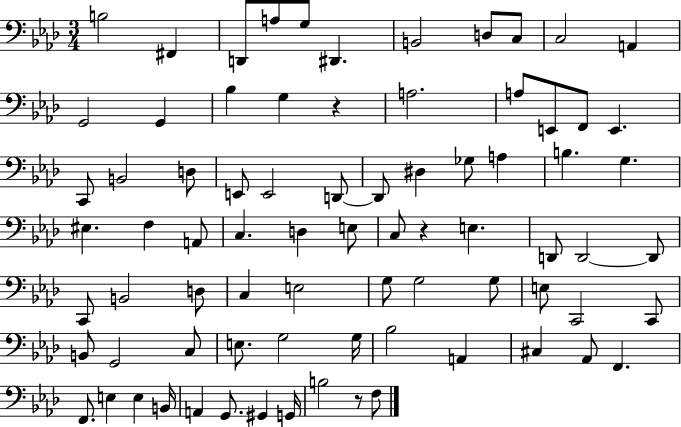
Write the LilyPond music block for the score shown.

{
  \clef bass
  \numericTimeSignature
  \time 3/4
  \key aes \major
  b2 fis,4 | d,8 a8 g8 dis,4. | b,2 d8 c8 | c2 a,4 | \break g,2 g,4 | bes4 g4 r4 | a2. | a8 e,8 f,8 e,4. | \break c,8 b,2 d8 | e,8 e,2 d,8~ | d,8 dis4 ges8 a4 | b4. g4. | \break eis4. f4 a,8 | c4. d4 e8 | c8 r4 e4. | d,8 d,2~ d,8 | \break c,8 b,2 d8 | c4 e2 | g8 g2 g8 | e8 c,2 c,8 | \break b,8 g,2 c8 | e8. g2 g16 | bes2 a,4 | cis4 aes,8 f,4. | \break f,8. e4 e4 b,16 | a,4 g,8. gis,4 g,16 | b2 r8 f8 | \bar "|."
}